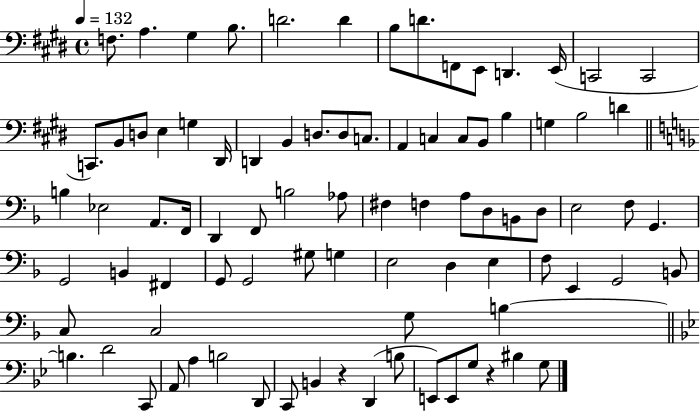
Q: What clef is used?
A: bass